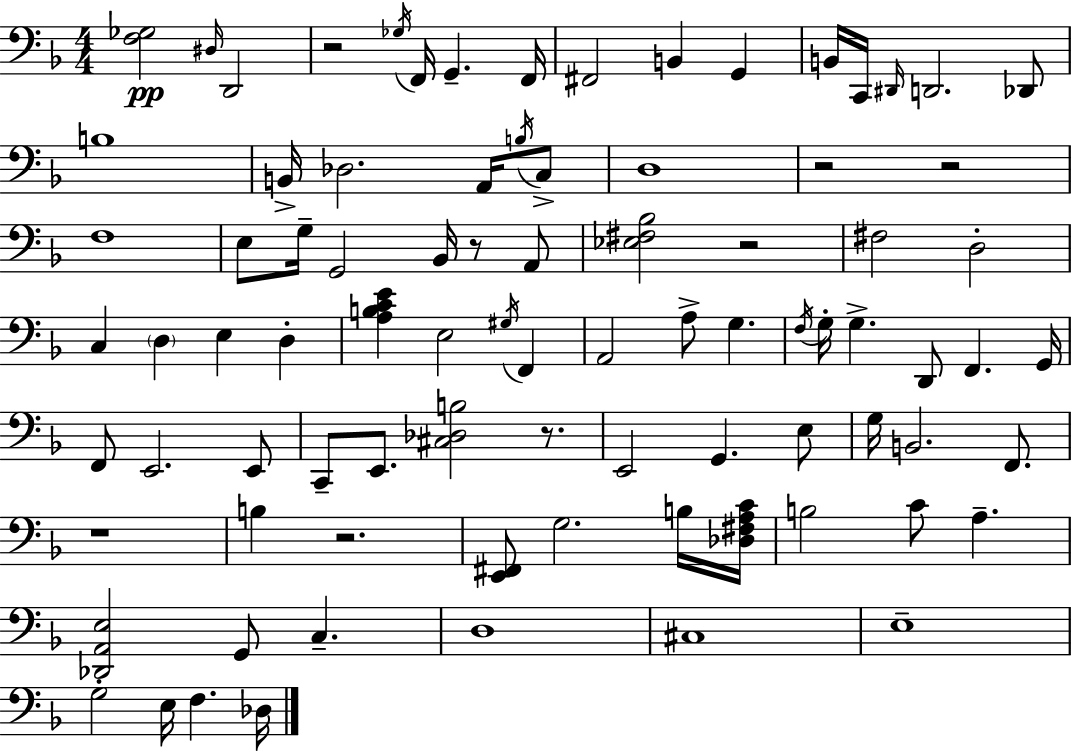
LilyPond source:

{
  \clef bass
  \numericTimeSignature
  \time 4/4
  \key d \minor
  <f ges>2\pp \grace { dis16 } d,2 | r2 \acciaccatura { ges16 } f,16 g,4.-- f,16 | fis,2 b,4 g,4 | b,16 c,16 \grace { dis,16 } d,2. des,8 | \break b1 | b,16-> des2. a,16 \acciaccatura { b16 } c8-> | d1 | r2 r2 | \break f1 | e8 g16-- g,2 bes,16 r8 a,8 | <ees fis bes>2 r2 | fis2 d2-. | \break c4 \parenthesize d4 e4 d4-. | <a b c' e'>4 e2 \acciaccatura { gis16 } f,4 | a,2 a8-> g4. | \acciaccatura { f16 } g16-. g4.-> d,8 f,4. g,16 | \break f,8 e,2. e,8 | c,8-- e,8. <cis des b>2 r8. | e,2 g,4. e8 | g16 b,2. f,8. | \break r1 | b4 r2. | <e, fis,>8 g2. b16 <des fis a c'>16 | b2 c'8 a4.-- | \break <des, a, e>2 g,8 c4.-- | d1 | cis1 | e1-- | \break g2-. e16 f4. des16 | \bar "|."
}